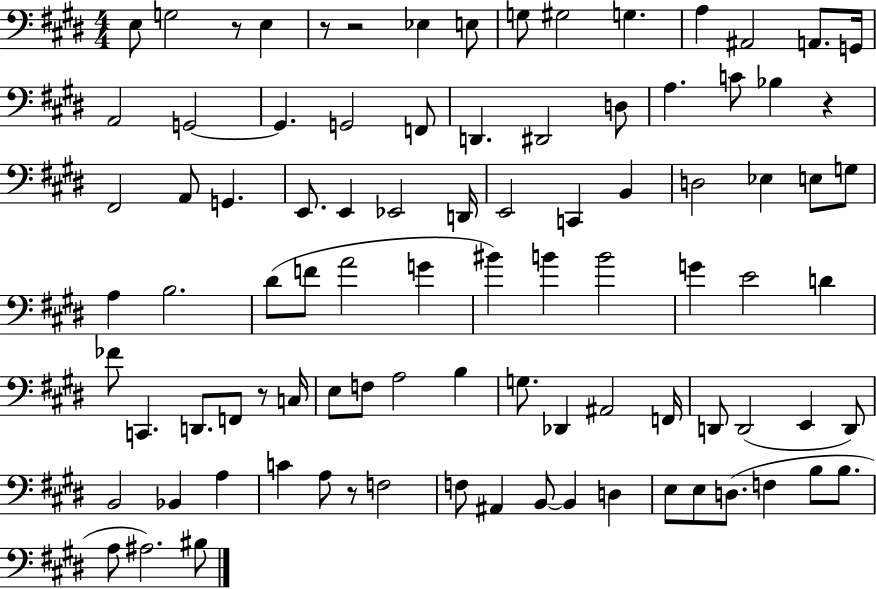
{
  \clef bass
  \numericTimeSignature
  \time 4/4
  \key e \major
  e8 g2 r8 e4 | r8 r2 ees4 e8 | g8 gis2 g4. | a4 ais,2 a,8. g,16 | \break a,2 g,2~ | g,4. g,2 f,8 | d,4. dis,2 d8 | a4. c'8 bes4 r4 | \break fis,2 a,8 g,4. | e,8. e,4 ees,2 d,16 | e,2 c,4 b,4 | d2 ees4 e8 g8 | \break a4 b2. | dis'8( f'8 a'2 g'4 | bis'4) b'4 b'2 | g'4 e'2 d'4 | \break fes'8 c,4. d,8. f,8 r8 c16 | e8 f8 a2 b4 | g8. des,4 ais,2 f,16 | d,8 d,2( e,4 d,8) | \break b,2 bes,4 a4 | c'4 a8 r8 f2 | f8 ais,4 b,8~ b,4 d4 | e8 e8 d8.( f4 b8 b8. | \break a8 ais2.) bis8 | \bar "|."
}